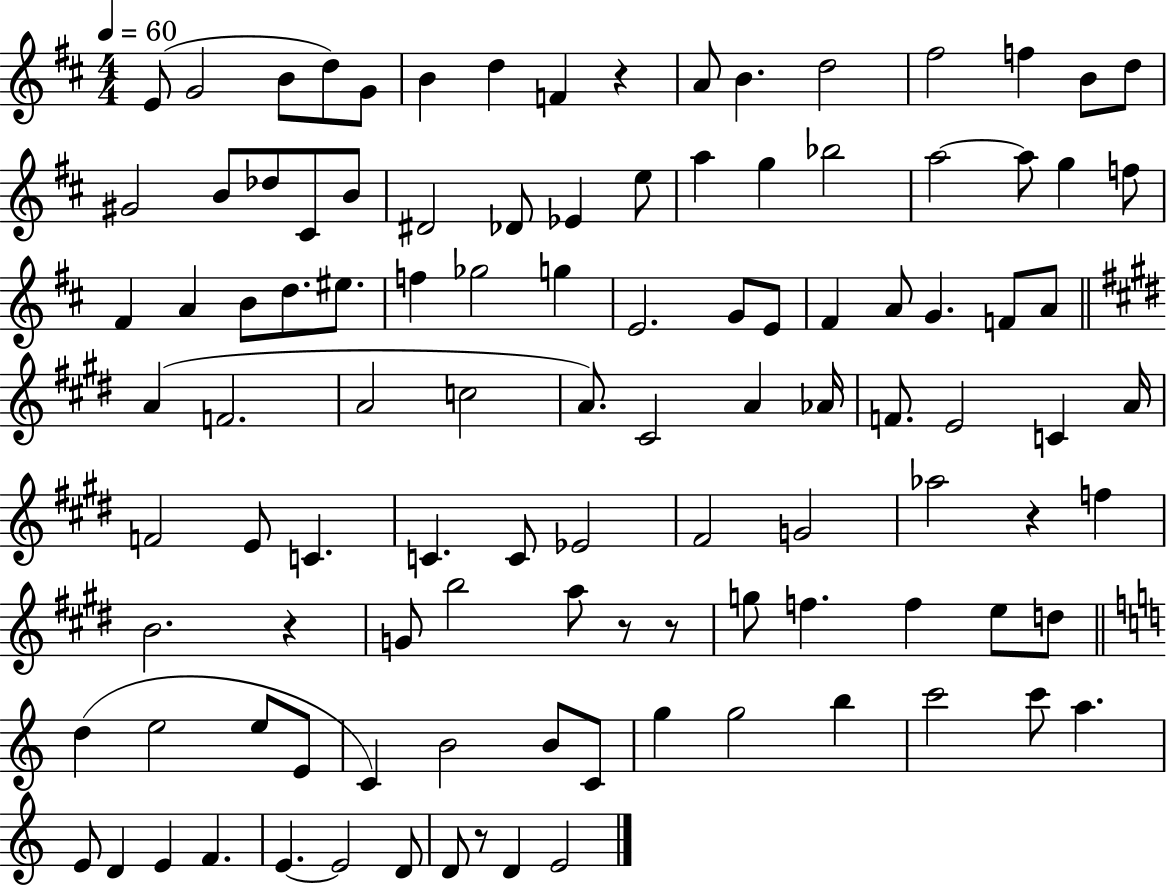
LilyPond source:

{
  \clef treble
  \numericTimeSignature
  \time 4/4
  \key d \major
  \tempo 4 = 60
  e'8( g'2 b'8 d''8) g'8 | b'4 d''4 f'4 r4 | a'8 b'4. d''2 | fis''2 f''4 b'8 d''8 | \break gis'2 b'8 des''8 cis'8 b'8 | dis'2 des'8 ees'4 e''8 | a''4 g''4 bes''2 | a''2~ a''8 g''4 f''8 | \break fis'4 a'4 b'8 d''8. eis''8. | f''4 ges''2 g''4 | e'2. g'8 e'8 | fis'4 a'8 g'4. f'8 a'8 | \break \bar "||" \break \key e \major a'4( f'2. | a'2 c''2 | a'8.) cis'2 a'4 aes'16 | f'8. e'2 c'4 a'16 | \break f'2 e'8 c'4. | c'4. c'8 ees'2 | fis'2 g'2 | aes''2 r4 f''4 | \break b'2. r4 | g'8 b''2 a''8 r8 r8 | g''8 f''4. f''4 e''8 d''8 | \bar "||" \break \key c \major d''4( e''2 e''8 e'8 | c'4) b'2 b'8 c'8 | g''4 g''2 b''4 | c'''2 c'''8 a''4. | \break e'8 d'4 e'4 f'4. | e'4.~ e'2 d'8 | d'8 r8 d'4 e'2 | \bar "|."
}